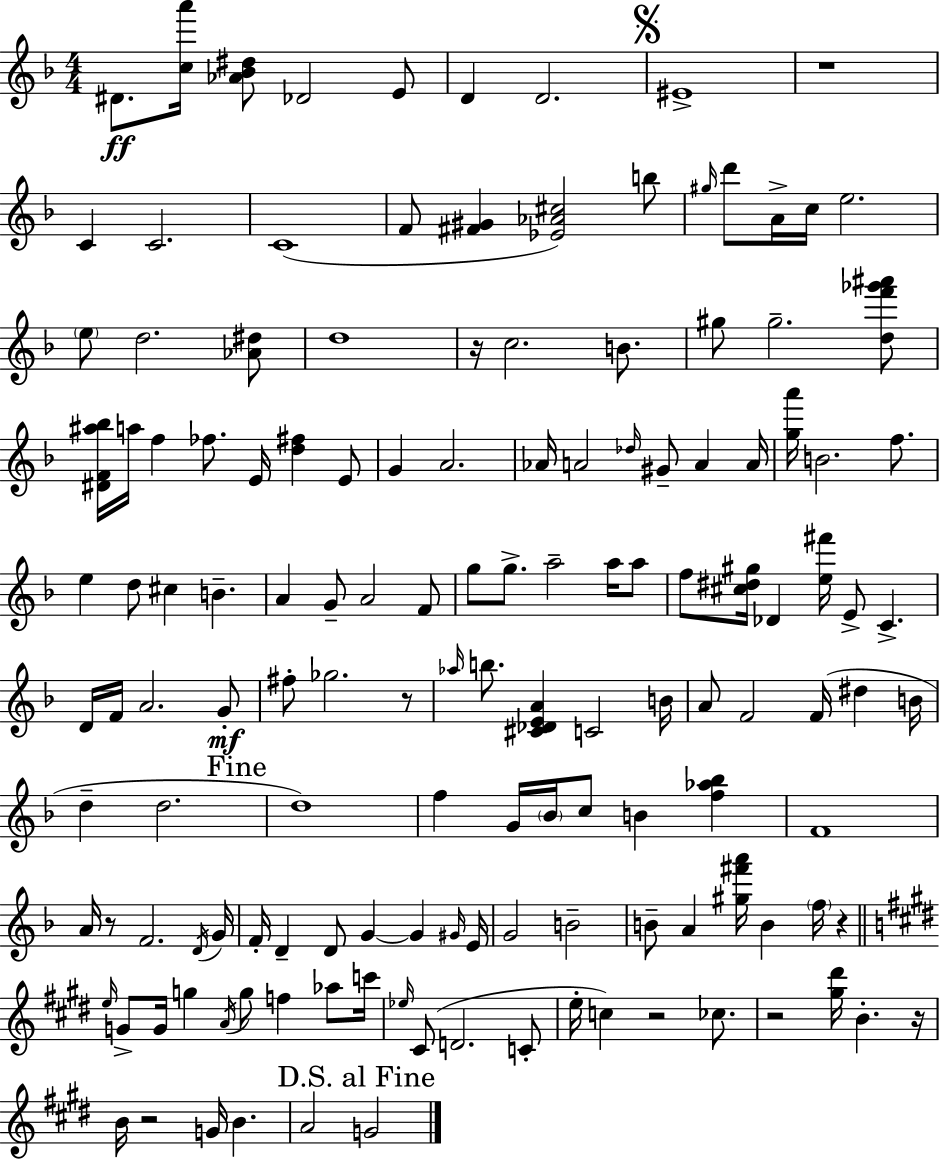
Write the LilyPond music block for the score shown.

{
  \clef treble
  \numericTimeSignature
  \time 4/4
  \key d \minor
  dis'8.\ff <c'' a'''>16 <aes' bes' dis''>8 des'2 e'8 | d'4 d'2. | \mark \markup { \musicglyph "scripts.segno" } eis'1-> | r1 | \break c'4 c'2. | c'1( | f'8 <fis' gis'>4 <ees' aes' cis''>2) b''8 | \grace { gis''16 } d'''8 a'16-> c''16 e''2. | \break \parenthesize e''8 d''2. <aes' dis''>8 | d''1 | r16 c''2. b'8. | gis''8 gis''2.-- <d'' f''' ges''' ais'''>8 | \break <dis' f' ais'' bes''>16 a''16 f''4 fes''8. e'16 <d'' fis''>4 e'8 | g'4 a'2. | aes'16 a'2 \grace { des''16 } gis'8-- a'4 a'16 | <g'' a'''>16 b'2. f''8. | \break e''4 d''8 cis''4 b'4.-- | a'4 g'8-- a'2 f'8 | g''8 g''8.-> a''2-- a''16 a''8 | f''8 <cis'' dis'' gis''>16 des'4 <e'' fis'''>16 e'8-> c'4.-> | \break d'16 f'16 a'2. g'8-.\mf | fis''8-. ges''2. r8 | \grace { aes''16 } b''8. <cis' des' e' a'>4 c'2 b'16 | a'8 f'2 f'16( dis''4 b'16 | \break d''4-- d''2. | \once \override Score.RehearsalMark.break-visibility = #begin-of-line-invisible \once \override Score.RehearsalMark.self-alignment-X = #RIGHT \mark "Fine" d''1) | f''4 g'16 \parenthesize bes'16 c''8 b'4 <f'' aes'' bes''>4 | f'1 | \break a'16 r8 f'2. \acciaccatura { d'16 } g'16 | f'16-. d'4-- d'8 g'4~ g'4 \grace { gis'16 } e'16 | g'2 b'2-- | b'8-- a'4 <gis'' fis''' a'''>16 b'4 \parenthesize f''16 r4 | \break \bar "||" \break \key e \major \grace { e''16 } g'8-> g'16 g''4 \acciaccatura { a'16 } g''8 f''4 aes''8 c'''16 | \grace { ees''16 } cis'8( d'2. c'8-. | e''16-. c''4) r2 ces''8. | r2 <gis'' dis'''>16 b'4.-. r16 | \break b'16 r2 g'16 b'4. | a'2 g'2 | \once \override Score.RehearsalMark.break-visibility = #begin-of-line-invisible \once \override Score.RehearsalMark.self-alignment-X = #RIGHT \mark "D.S. al Fine" \bar "|."
}